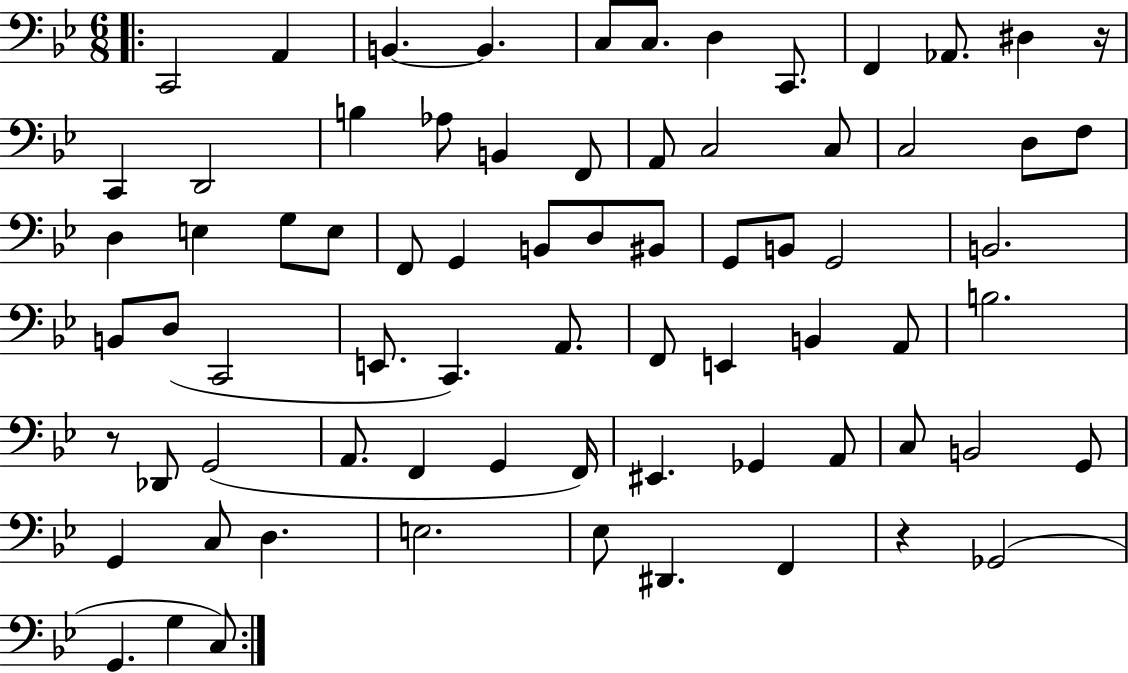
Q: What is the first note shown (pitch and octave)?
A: C2